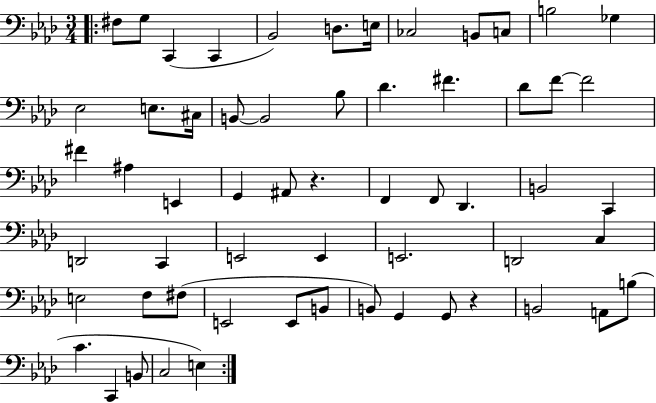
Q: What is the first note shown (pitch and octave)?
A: F#3